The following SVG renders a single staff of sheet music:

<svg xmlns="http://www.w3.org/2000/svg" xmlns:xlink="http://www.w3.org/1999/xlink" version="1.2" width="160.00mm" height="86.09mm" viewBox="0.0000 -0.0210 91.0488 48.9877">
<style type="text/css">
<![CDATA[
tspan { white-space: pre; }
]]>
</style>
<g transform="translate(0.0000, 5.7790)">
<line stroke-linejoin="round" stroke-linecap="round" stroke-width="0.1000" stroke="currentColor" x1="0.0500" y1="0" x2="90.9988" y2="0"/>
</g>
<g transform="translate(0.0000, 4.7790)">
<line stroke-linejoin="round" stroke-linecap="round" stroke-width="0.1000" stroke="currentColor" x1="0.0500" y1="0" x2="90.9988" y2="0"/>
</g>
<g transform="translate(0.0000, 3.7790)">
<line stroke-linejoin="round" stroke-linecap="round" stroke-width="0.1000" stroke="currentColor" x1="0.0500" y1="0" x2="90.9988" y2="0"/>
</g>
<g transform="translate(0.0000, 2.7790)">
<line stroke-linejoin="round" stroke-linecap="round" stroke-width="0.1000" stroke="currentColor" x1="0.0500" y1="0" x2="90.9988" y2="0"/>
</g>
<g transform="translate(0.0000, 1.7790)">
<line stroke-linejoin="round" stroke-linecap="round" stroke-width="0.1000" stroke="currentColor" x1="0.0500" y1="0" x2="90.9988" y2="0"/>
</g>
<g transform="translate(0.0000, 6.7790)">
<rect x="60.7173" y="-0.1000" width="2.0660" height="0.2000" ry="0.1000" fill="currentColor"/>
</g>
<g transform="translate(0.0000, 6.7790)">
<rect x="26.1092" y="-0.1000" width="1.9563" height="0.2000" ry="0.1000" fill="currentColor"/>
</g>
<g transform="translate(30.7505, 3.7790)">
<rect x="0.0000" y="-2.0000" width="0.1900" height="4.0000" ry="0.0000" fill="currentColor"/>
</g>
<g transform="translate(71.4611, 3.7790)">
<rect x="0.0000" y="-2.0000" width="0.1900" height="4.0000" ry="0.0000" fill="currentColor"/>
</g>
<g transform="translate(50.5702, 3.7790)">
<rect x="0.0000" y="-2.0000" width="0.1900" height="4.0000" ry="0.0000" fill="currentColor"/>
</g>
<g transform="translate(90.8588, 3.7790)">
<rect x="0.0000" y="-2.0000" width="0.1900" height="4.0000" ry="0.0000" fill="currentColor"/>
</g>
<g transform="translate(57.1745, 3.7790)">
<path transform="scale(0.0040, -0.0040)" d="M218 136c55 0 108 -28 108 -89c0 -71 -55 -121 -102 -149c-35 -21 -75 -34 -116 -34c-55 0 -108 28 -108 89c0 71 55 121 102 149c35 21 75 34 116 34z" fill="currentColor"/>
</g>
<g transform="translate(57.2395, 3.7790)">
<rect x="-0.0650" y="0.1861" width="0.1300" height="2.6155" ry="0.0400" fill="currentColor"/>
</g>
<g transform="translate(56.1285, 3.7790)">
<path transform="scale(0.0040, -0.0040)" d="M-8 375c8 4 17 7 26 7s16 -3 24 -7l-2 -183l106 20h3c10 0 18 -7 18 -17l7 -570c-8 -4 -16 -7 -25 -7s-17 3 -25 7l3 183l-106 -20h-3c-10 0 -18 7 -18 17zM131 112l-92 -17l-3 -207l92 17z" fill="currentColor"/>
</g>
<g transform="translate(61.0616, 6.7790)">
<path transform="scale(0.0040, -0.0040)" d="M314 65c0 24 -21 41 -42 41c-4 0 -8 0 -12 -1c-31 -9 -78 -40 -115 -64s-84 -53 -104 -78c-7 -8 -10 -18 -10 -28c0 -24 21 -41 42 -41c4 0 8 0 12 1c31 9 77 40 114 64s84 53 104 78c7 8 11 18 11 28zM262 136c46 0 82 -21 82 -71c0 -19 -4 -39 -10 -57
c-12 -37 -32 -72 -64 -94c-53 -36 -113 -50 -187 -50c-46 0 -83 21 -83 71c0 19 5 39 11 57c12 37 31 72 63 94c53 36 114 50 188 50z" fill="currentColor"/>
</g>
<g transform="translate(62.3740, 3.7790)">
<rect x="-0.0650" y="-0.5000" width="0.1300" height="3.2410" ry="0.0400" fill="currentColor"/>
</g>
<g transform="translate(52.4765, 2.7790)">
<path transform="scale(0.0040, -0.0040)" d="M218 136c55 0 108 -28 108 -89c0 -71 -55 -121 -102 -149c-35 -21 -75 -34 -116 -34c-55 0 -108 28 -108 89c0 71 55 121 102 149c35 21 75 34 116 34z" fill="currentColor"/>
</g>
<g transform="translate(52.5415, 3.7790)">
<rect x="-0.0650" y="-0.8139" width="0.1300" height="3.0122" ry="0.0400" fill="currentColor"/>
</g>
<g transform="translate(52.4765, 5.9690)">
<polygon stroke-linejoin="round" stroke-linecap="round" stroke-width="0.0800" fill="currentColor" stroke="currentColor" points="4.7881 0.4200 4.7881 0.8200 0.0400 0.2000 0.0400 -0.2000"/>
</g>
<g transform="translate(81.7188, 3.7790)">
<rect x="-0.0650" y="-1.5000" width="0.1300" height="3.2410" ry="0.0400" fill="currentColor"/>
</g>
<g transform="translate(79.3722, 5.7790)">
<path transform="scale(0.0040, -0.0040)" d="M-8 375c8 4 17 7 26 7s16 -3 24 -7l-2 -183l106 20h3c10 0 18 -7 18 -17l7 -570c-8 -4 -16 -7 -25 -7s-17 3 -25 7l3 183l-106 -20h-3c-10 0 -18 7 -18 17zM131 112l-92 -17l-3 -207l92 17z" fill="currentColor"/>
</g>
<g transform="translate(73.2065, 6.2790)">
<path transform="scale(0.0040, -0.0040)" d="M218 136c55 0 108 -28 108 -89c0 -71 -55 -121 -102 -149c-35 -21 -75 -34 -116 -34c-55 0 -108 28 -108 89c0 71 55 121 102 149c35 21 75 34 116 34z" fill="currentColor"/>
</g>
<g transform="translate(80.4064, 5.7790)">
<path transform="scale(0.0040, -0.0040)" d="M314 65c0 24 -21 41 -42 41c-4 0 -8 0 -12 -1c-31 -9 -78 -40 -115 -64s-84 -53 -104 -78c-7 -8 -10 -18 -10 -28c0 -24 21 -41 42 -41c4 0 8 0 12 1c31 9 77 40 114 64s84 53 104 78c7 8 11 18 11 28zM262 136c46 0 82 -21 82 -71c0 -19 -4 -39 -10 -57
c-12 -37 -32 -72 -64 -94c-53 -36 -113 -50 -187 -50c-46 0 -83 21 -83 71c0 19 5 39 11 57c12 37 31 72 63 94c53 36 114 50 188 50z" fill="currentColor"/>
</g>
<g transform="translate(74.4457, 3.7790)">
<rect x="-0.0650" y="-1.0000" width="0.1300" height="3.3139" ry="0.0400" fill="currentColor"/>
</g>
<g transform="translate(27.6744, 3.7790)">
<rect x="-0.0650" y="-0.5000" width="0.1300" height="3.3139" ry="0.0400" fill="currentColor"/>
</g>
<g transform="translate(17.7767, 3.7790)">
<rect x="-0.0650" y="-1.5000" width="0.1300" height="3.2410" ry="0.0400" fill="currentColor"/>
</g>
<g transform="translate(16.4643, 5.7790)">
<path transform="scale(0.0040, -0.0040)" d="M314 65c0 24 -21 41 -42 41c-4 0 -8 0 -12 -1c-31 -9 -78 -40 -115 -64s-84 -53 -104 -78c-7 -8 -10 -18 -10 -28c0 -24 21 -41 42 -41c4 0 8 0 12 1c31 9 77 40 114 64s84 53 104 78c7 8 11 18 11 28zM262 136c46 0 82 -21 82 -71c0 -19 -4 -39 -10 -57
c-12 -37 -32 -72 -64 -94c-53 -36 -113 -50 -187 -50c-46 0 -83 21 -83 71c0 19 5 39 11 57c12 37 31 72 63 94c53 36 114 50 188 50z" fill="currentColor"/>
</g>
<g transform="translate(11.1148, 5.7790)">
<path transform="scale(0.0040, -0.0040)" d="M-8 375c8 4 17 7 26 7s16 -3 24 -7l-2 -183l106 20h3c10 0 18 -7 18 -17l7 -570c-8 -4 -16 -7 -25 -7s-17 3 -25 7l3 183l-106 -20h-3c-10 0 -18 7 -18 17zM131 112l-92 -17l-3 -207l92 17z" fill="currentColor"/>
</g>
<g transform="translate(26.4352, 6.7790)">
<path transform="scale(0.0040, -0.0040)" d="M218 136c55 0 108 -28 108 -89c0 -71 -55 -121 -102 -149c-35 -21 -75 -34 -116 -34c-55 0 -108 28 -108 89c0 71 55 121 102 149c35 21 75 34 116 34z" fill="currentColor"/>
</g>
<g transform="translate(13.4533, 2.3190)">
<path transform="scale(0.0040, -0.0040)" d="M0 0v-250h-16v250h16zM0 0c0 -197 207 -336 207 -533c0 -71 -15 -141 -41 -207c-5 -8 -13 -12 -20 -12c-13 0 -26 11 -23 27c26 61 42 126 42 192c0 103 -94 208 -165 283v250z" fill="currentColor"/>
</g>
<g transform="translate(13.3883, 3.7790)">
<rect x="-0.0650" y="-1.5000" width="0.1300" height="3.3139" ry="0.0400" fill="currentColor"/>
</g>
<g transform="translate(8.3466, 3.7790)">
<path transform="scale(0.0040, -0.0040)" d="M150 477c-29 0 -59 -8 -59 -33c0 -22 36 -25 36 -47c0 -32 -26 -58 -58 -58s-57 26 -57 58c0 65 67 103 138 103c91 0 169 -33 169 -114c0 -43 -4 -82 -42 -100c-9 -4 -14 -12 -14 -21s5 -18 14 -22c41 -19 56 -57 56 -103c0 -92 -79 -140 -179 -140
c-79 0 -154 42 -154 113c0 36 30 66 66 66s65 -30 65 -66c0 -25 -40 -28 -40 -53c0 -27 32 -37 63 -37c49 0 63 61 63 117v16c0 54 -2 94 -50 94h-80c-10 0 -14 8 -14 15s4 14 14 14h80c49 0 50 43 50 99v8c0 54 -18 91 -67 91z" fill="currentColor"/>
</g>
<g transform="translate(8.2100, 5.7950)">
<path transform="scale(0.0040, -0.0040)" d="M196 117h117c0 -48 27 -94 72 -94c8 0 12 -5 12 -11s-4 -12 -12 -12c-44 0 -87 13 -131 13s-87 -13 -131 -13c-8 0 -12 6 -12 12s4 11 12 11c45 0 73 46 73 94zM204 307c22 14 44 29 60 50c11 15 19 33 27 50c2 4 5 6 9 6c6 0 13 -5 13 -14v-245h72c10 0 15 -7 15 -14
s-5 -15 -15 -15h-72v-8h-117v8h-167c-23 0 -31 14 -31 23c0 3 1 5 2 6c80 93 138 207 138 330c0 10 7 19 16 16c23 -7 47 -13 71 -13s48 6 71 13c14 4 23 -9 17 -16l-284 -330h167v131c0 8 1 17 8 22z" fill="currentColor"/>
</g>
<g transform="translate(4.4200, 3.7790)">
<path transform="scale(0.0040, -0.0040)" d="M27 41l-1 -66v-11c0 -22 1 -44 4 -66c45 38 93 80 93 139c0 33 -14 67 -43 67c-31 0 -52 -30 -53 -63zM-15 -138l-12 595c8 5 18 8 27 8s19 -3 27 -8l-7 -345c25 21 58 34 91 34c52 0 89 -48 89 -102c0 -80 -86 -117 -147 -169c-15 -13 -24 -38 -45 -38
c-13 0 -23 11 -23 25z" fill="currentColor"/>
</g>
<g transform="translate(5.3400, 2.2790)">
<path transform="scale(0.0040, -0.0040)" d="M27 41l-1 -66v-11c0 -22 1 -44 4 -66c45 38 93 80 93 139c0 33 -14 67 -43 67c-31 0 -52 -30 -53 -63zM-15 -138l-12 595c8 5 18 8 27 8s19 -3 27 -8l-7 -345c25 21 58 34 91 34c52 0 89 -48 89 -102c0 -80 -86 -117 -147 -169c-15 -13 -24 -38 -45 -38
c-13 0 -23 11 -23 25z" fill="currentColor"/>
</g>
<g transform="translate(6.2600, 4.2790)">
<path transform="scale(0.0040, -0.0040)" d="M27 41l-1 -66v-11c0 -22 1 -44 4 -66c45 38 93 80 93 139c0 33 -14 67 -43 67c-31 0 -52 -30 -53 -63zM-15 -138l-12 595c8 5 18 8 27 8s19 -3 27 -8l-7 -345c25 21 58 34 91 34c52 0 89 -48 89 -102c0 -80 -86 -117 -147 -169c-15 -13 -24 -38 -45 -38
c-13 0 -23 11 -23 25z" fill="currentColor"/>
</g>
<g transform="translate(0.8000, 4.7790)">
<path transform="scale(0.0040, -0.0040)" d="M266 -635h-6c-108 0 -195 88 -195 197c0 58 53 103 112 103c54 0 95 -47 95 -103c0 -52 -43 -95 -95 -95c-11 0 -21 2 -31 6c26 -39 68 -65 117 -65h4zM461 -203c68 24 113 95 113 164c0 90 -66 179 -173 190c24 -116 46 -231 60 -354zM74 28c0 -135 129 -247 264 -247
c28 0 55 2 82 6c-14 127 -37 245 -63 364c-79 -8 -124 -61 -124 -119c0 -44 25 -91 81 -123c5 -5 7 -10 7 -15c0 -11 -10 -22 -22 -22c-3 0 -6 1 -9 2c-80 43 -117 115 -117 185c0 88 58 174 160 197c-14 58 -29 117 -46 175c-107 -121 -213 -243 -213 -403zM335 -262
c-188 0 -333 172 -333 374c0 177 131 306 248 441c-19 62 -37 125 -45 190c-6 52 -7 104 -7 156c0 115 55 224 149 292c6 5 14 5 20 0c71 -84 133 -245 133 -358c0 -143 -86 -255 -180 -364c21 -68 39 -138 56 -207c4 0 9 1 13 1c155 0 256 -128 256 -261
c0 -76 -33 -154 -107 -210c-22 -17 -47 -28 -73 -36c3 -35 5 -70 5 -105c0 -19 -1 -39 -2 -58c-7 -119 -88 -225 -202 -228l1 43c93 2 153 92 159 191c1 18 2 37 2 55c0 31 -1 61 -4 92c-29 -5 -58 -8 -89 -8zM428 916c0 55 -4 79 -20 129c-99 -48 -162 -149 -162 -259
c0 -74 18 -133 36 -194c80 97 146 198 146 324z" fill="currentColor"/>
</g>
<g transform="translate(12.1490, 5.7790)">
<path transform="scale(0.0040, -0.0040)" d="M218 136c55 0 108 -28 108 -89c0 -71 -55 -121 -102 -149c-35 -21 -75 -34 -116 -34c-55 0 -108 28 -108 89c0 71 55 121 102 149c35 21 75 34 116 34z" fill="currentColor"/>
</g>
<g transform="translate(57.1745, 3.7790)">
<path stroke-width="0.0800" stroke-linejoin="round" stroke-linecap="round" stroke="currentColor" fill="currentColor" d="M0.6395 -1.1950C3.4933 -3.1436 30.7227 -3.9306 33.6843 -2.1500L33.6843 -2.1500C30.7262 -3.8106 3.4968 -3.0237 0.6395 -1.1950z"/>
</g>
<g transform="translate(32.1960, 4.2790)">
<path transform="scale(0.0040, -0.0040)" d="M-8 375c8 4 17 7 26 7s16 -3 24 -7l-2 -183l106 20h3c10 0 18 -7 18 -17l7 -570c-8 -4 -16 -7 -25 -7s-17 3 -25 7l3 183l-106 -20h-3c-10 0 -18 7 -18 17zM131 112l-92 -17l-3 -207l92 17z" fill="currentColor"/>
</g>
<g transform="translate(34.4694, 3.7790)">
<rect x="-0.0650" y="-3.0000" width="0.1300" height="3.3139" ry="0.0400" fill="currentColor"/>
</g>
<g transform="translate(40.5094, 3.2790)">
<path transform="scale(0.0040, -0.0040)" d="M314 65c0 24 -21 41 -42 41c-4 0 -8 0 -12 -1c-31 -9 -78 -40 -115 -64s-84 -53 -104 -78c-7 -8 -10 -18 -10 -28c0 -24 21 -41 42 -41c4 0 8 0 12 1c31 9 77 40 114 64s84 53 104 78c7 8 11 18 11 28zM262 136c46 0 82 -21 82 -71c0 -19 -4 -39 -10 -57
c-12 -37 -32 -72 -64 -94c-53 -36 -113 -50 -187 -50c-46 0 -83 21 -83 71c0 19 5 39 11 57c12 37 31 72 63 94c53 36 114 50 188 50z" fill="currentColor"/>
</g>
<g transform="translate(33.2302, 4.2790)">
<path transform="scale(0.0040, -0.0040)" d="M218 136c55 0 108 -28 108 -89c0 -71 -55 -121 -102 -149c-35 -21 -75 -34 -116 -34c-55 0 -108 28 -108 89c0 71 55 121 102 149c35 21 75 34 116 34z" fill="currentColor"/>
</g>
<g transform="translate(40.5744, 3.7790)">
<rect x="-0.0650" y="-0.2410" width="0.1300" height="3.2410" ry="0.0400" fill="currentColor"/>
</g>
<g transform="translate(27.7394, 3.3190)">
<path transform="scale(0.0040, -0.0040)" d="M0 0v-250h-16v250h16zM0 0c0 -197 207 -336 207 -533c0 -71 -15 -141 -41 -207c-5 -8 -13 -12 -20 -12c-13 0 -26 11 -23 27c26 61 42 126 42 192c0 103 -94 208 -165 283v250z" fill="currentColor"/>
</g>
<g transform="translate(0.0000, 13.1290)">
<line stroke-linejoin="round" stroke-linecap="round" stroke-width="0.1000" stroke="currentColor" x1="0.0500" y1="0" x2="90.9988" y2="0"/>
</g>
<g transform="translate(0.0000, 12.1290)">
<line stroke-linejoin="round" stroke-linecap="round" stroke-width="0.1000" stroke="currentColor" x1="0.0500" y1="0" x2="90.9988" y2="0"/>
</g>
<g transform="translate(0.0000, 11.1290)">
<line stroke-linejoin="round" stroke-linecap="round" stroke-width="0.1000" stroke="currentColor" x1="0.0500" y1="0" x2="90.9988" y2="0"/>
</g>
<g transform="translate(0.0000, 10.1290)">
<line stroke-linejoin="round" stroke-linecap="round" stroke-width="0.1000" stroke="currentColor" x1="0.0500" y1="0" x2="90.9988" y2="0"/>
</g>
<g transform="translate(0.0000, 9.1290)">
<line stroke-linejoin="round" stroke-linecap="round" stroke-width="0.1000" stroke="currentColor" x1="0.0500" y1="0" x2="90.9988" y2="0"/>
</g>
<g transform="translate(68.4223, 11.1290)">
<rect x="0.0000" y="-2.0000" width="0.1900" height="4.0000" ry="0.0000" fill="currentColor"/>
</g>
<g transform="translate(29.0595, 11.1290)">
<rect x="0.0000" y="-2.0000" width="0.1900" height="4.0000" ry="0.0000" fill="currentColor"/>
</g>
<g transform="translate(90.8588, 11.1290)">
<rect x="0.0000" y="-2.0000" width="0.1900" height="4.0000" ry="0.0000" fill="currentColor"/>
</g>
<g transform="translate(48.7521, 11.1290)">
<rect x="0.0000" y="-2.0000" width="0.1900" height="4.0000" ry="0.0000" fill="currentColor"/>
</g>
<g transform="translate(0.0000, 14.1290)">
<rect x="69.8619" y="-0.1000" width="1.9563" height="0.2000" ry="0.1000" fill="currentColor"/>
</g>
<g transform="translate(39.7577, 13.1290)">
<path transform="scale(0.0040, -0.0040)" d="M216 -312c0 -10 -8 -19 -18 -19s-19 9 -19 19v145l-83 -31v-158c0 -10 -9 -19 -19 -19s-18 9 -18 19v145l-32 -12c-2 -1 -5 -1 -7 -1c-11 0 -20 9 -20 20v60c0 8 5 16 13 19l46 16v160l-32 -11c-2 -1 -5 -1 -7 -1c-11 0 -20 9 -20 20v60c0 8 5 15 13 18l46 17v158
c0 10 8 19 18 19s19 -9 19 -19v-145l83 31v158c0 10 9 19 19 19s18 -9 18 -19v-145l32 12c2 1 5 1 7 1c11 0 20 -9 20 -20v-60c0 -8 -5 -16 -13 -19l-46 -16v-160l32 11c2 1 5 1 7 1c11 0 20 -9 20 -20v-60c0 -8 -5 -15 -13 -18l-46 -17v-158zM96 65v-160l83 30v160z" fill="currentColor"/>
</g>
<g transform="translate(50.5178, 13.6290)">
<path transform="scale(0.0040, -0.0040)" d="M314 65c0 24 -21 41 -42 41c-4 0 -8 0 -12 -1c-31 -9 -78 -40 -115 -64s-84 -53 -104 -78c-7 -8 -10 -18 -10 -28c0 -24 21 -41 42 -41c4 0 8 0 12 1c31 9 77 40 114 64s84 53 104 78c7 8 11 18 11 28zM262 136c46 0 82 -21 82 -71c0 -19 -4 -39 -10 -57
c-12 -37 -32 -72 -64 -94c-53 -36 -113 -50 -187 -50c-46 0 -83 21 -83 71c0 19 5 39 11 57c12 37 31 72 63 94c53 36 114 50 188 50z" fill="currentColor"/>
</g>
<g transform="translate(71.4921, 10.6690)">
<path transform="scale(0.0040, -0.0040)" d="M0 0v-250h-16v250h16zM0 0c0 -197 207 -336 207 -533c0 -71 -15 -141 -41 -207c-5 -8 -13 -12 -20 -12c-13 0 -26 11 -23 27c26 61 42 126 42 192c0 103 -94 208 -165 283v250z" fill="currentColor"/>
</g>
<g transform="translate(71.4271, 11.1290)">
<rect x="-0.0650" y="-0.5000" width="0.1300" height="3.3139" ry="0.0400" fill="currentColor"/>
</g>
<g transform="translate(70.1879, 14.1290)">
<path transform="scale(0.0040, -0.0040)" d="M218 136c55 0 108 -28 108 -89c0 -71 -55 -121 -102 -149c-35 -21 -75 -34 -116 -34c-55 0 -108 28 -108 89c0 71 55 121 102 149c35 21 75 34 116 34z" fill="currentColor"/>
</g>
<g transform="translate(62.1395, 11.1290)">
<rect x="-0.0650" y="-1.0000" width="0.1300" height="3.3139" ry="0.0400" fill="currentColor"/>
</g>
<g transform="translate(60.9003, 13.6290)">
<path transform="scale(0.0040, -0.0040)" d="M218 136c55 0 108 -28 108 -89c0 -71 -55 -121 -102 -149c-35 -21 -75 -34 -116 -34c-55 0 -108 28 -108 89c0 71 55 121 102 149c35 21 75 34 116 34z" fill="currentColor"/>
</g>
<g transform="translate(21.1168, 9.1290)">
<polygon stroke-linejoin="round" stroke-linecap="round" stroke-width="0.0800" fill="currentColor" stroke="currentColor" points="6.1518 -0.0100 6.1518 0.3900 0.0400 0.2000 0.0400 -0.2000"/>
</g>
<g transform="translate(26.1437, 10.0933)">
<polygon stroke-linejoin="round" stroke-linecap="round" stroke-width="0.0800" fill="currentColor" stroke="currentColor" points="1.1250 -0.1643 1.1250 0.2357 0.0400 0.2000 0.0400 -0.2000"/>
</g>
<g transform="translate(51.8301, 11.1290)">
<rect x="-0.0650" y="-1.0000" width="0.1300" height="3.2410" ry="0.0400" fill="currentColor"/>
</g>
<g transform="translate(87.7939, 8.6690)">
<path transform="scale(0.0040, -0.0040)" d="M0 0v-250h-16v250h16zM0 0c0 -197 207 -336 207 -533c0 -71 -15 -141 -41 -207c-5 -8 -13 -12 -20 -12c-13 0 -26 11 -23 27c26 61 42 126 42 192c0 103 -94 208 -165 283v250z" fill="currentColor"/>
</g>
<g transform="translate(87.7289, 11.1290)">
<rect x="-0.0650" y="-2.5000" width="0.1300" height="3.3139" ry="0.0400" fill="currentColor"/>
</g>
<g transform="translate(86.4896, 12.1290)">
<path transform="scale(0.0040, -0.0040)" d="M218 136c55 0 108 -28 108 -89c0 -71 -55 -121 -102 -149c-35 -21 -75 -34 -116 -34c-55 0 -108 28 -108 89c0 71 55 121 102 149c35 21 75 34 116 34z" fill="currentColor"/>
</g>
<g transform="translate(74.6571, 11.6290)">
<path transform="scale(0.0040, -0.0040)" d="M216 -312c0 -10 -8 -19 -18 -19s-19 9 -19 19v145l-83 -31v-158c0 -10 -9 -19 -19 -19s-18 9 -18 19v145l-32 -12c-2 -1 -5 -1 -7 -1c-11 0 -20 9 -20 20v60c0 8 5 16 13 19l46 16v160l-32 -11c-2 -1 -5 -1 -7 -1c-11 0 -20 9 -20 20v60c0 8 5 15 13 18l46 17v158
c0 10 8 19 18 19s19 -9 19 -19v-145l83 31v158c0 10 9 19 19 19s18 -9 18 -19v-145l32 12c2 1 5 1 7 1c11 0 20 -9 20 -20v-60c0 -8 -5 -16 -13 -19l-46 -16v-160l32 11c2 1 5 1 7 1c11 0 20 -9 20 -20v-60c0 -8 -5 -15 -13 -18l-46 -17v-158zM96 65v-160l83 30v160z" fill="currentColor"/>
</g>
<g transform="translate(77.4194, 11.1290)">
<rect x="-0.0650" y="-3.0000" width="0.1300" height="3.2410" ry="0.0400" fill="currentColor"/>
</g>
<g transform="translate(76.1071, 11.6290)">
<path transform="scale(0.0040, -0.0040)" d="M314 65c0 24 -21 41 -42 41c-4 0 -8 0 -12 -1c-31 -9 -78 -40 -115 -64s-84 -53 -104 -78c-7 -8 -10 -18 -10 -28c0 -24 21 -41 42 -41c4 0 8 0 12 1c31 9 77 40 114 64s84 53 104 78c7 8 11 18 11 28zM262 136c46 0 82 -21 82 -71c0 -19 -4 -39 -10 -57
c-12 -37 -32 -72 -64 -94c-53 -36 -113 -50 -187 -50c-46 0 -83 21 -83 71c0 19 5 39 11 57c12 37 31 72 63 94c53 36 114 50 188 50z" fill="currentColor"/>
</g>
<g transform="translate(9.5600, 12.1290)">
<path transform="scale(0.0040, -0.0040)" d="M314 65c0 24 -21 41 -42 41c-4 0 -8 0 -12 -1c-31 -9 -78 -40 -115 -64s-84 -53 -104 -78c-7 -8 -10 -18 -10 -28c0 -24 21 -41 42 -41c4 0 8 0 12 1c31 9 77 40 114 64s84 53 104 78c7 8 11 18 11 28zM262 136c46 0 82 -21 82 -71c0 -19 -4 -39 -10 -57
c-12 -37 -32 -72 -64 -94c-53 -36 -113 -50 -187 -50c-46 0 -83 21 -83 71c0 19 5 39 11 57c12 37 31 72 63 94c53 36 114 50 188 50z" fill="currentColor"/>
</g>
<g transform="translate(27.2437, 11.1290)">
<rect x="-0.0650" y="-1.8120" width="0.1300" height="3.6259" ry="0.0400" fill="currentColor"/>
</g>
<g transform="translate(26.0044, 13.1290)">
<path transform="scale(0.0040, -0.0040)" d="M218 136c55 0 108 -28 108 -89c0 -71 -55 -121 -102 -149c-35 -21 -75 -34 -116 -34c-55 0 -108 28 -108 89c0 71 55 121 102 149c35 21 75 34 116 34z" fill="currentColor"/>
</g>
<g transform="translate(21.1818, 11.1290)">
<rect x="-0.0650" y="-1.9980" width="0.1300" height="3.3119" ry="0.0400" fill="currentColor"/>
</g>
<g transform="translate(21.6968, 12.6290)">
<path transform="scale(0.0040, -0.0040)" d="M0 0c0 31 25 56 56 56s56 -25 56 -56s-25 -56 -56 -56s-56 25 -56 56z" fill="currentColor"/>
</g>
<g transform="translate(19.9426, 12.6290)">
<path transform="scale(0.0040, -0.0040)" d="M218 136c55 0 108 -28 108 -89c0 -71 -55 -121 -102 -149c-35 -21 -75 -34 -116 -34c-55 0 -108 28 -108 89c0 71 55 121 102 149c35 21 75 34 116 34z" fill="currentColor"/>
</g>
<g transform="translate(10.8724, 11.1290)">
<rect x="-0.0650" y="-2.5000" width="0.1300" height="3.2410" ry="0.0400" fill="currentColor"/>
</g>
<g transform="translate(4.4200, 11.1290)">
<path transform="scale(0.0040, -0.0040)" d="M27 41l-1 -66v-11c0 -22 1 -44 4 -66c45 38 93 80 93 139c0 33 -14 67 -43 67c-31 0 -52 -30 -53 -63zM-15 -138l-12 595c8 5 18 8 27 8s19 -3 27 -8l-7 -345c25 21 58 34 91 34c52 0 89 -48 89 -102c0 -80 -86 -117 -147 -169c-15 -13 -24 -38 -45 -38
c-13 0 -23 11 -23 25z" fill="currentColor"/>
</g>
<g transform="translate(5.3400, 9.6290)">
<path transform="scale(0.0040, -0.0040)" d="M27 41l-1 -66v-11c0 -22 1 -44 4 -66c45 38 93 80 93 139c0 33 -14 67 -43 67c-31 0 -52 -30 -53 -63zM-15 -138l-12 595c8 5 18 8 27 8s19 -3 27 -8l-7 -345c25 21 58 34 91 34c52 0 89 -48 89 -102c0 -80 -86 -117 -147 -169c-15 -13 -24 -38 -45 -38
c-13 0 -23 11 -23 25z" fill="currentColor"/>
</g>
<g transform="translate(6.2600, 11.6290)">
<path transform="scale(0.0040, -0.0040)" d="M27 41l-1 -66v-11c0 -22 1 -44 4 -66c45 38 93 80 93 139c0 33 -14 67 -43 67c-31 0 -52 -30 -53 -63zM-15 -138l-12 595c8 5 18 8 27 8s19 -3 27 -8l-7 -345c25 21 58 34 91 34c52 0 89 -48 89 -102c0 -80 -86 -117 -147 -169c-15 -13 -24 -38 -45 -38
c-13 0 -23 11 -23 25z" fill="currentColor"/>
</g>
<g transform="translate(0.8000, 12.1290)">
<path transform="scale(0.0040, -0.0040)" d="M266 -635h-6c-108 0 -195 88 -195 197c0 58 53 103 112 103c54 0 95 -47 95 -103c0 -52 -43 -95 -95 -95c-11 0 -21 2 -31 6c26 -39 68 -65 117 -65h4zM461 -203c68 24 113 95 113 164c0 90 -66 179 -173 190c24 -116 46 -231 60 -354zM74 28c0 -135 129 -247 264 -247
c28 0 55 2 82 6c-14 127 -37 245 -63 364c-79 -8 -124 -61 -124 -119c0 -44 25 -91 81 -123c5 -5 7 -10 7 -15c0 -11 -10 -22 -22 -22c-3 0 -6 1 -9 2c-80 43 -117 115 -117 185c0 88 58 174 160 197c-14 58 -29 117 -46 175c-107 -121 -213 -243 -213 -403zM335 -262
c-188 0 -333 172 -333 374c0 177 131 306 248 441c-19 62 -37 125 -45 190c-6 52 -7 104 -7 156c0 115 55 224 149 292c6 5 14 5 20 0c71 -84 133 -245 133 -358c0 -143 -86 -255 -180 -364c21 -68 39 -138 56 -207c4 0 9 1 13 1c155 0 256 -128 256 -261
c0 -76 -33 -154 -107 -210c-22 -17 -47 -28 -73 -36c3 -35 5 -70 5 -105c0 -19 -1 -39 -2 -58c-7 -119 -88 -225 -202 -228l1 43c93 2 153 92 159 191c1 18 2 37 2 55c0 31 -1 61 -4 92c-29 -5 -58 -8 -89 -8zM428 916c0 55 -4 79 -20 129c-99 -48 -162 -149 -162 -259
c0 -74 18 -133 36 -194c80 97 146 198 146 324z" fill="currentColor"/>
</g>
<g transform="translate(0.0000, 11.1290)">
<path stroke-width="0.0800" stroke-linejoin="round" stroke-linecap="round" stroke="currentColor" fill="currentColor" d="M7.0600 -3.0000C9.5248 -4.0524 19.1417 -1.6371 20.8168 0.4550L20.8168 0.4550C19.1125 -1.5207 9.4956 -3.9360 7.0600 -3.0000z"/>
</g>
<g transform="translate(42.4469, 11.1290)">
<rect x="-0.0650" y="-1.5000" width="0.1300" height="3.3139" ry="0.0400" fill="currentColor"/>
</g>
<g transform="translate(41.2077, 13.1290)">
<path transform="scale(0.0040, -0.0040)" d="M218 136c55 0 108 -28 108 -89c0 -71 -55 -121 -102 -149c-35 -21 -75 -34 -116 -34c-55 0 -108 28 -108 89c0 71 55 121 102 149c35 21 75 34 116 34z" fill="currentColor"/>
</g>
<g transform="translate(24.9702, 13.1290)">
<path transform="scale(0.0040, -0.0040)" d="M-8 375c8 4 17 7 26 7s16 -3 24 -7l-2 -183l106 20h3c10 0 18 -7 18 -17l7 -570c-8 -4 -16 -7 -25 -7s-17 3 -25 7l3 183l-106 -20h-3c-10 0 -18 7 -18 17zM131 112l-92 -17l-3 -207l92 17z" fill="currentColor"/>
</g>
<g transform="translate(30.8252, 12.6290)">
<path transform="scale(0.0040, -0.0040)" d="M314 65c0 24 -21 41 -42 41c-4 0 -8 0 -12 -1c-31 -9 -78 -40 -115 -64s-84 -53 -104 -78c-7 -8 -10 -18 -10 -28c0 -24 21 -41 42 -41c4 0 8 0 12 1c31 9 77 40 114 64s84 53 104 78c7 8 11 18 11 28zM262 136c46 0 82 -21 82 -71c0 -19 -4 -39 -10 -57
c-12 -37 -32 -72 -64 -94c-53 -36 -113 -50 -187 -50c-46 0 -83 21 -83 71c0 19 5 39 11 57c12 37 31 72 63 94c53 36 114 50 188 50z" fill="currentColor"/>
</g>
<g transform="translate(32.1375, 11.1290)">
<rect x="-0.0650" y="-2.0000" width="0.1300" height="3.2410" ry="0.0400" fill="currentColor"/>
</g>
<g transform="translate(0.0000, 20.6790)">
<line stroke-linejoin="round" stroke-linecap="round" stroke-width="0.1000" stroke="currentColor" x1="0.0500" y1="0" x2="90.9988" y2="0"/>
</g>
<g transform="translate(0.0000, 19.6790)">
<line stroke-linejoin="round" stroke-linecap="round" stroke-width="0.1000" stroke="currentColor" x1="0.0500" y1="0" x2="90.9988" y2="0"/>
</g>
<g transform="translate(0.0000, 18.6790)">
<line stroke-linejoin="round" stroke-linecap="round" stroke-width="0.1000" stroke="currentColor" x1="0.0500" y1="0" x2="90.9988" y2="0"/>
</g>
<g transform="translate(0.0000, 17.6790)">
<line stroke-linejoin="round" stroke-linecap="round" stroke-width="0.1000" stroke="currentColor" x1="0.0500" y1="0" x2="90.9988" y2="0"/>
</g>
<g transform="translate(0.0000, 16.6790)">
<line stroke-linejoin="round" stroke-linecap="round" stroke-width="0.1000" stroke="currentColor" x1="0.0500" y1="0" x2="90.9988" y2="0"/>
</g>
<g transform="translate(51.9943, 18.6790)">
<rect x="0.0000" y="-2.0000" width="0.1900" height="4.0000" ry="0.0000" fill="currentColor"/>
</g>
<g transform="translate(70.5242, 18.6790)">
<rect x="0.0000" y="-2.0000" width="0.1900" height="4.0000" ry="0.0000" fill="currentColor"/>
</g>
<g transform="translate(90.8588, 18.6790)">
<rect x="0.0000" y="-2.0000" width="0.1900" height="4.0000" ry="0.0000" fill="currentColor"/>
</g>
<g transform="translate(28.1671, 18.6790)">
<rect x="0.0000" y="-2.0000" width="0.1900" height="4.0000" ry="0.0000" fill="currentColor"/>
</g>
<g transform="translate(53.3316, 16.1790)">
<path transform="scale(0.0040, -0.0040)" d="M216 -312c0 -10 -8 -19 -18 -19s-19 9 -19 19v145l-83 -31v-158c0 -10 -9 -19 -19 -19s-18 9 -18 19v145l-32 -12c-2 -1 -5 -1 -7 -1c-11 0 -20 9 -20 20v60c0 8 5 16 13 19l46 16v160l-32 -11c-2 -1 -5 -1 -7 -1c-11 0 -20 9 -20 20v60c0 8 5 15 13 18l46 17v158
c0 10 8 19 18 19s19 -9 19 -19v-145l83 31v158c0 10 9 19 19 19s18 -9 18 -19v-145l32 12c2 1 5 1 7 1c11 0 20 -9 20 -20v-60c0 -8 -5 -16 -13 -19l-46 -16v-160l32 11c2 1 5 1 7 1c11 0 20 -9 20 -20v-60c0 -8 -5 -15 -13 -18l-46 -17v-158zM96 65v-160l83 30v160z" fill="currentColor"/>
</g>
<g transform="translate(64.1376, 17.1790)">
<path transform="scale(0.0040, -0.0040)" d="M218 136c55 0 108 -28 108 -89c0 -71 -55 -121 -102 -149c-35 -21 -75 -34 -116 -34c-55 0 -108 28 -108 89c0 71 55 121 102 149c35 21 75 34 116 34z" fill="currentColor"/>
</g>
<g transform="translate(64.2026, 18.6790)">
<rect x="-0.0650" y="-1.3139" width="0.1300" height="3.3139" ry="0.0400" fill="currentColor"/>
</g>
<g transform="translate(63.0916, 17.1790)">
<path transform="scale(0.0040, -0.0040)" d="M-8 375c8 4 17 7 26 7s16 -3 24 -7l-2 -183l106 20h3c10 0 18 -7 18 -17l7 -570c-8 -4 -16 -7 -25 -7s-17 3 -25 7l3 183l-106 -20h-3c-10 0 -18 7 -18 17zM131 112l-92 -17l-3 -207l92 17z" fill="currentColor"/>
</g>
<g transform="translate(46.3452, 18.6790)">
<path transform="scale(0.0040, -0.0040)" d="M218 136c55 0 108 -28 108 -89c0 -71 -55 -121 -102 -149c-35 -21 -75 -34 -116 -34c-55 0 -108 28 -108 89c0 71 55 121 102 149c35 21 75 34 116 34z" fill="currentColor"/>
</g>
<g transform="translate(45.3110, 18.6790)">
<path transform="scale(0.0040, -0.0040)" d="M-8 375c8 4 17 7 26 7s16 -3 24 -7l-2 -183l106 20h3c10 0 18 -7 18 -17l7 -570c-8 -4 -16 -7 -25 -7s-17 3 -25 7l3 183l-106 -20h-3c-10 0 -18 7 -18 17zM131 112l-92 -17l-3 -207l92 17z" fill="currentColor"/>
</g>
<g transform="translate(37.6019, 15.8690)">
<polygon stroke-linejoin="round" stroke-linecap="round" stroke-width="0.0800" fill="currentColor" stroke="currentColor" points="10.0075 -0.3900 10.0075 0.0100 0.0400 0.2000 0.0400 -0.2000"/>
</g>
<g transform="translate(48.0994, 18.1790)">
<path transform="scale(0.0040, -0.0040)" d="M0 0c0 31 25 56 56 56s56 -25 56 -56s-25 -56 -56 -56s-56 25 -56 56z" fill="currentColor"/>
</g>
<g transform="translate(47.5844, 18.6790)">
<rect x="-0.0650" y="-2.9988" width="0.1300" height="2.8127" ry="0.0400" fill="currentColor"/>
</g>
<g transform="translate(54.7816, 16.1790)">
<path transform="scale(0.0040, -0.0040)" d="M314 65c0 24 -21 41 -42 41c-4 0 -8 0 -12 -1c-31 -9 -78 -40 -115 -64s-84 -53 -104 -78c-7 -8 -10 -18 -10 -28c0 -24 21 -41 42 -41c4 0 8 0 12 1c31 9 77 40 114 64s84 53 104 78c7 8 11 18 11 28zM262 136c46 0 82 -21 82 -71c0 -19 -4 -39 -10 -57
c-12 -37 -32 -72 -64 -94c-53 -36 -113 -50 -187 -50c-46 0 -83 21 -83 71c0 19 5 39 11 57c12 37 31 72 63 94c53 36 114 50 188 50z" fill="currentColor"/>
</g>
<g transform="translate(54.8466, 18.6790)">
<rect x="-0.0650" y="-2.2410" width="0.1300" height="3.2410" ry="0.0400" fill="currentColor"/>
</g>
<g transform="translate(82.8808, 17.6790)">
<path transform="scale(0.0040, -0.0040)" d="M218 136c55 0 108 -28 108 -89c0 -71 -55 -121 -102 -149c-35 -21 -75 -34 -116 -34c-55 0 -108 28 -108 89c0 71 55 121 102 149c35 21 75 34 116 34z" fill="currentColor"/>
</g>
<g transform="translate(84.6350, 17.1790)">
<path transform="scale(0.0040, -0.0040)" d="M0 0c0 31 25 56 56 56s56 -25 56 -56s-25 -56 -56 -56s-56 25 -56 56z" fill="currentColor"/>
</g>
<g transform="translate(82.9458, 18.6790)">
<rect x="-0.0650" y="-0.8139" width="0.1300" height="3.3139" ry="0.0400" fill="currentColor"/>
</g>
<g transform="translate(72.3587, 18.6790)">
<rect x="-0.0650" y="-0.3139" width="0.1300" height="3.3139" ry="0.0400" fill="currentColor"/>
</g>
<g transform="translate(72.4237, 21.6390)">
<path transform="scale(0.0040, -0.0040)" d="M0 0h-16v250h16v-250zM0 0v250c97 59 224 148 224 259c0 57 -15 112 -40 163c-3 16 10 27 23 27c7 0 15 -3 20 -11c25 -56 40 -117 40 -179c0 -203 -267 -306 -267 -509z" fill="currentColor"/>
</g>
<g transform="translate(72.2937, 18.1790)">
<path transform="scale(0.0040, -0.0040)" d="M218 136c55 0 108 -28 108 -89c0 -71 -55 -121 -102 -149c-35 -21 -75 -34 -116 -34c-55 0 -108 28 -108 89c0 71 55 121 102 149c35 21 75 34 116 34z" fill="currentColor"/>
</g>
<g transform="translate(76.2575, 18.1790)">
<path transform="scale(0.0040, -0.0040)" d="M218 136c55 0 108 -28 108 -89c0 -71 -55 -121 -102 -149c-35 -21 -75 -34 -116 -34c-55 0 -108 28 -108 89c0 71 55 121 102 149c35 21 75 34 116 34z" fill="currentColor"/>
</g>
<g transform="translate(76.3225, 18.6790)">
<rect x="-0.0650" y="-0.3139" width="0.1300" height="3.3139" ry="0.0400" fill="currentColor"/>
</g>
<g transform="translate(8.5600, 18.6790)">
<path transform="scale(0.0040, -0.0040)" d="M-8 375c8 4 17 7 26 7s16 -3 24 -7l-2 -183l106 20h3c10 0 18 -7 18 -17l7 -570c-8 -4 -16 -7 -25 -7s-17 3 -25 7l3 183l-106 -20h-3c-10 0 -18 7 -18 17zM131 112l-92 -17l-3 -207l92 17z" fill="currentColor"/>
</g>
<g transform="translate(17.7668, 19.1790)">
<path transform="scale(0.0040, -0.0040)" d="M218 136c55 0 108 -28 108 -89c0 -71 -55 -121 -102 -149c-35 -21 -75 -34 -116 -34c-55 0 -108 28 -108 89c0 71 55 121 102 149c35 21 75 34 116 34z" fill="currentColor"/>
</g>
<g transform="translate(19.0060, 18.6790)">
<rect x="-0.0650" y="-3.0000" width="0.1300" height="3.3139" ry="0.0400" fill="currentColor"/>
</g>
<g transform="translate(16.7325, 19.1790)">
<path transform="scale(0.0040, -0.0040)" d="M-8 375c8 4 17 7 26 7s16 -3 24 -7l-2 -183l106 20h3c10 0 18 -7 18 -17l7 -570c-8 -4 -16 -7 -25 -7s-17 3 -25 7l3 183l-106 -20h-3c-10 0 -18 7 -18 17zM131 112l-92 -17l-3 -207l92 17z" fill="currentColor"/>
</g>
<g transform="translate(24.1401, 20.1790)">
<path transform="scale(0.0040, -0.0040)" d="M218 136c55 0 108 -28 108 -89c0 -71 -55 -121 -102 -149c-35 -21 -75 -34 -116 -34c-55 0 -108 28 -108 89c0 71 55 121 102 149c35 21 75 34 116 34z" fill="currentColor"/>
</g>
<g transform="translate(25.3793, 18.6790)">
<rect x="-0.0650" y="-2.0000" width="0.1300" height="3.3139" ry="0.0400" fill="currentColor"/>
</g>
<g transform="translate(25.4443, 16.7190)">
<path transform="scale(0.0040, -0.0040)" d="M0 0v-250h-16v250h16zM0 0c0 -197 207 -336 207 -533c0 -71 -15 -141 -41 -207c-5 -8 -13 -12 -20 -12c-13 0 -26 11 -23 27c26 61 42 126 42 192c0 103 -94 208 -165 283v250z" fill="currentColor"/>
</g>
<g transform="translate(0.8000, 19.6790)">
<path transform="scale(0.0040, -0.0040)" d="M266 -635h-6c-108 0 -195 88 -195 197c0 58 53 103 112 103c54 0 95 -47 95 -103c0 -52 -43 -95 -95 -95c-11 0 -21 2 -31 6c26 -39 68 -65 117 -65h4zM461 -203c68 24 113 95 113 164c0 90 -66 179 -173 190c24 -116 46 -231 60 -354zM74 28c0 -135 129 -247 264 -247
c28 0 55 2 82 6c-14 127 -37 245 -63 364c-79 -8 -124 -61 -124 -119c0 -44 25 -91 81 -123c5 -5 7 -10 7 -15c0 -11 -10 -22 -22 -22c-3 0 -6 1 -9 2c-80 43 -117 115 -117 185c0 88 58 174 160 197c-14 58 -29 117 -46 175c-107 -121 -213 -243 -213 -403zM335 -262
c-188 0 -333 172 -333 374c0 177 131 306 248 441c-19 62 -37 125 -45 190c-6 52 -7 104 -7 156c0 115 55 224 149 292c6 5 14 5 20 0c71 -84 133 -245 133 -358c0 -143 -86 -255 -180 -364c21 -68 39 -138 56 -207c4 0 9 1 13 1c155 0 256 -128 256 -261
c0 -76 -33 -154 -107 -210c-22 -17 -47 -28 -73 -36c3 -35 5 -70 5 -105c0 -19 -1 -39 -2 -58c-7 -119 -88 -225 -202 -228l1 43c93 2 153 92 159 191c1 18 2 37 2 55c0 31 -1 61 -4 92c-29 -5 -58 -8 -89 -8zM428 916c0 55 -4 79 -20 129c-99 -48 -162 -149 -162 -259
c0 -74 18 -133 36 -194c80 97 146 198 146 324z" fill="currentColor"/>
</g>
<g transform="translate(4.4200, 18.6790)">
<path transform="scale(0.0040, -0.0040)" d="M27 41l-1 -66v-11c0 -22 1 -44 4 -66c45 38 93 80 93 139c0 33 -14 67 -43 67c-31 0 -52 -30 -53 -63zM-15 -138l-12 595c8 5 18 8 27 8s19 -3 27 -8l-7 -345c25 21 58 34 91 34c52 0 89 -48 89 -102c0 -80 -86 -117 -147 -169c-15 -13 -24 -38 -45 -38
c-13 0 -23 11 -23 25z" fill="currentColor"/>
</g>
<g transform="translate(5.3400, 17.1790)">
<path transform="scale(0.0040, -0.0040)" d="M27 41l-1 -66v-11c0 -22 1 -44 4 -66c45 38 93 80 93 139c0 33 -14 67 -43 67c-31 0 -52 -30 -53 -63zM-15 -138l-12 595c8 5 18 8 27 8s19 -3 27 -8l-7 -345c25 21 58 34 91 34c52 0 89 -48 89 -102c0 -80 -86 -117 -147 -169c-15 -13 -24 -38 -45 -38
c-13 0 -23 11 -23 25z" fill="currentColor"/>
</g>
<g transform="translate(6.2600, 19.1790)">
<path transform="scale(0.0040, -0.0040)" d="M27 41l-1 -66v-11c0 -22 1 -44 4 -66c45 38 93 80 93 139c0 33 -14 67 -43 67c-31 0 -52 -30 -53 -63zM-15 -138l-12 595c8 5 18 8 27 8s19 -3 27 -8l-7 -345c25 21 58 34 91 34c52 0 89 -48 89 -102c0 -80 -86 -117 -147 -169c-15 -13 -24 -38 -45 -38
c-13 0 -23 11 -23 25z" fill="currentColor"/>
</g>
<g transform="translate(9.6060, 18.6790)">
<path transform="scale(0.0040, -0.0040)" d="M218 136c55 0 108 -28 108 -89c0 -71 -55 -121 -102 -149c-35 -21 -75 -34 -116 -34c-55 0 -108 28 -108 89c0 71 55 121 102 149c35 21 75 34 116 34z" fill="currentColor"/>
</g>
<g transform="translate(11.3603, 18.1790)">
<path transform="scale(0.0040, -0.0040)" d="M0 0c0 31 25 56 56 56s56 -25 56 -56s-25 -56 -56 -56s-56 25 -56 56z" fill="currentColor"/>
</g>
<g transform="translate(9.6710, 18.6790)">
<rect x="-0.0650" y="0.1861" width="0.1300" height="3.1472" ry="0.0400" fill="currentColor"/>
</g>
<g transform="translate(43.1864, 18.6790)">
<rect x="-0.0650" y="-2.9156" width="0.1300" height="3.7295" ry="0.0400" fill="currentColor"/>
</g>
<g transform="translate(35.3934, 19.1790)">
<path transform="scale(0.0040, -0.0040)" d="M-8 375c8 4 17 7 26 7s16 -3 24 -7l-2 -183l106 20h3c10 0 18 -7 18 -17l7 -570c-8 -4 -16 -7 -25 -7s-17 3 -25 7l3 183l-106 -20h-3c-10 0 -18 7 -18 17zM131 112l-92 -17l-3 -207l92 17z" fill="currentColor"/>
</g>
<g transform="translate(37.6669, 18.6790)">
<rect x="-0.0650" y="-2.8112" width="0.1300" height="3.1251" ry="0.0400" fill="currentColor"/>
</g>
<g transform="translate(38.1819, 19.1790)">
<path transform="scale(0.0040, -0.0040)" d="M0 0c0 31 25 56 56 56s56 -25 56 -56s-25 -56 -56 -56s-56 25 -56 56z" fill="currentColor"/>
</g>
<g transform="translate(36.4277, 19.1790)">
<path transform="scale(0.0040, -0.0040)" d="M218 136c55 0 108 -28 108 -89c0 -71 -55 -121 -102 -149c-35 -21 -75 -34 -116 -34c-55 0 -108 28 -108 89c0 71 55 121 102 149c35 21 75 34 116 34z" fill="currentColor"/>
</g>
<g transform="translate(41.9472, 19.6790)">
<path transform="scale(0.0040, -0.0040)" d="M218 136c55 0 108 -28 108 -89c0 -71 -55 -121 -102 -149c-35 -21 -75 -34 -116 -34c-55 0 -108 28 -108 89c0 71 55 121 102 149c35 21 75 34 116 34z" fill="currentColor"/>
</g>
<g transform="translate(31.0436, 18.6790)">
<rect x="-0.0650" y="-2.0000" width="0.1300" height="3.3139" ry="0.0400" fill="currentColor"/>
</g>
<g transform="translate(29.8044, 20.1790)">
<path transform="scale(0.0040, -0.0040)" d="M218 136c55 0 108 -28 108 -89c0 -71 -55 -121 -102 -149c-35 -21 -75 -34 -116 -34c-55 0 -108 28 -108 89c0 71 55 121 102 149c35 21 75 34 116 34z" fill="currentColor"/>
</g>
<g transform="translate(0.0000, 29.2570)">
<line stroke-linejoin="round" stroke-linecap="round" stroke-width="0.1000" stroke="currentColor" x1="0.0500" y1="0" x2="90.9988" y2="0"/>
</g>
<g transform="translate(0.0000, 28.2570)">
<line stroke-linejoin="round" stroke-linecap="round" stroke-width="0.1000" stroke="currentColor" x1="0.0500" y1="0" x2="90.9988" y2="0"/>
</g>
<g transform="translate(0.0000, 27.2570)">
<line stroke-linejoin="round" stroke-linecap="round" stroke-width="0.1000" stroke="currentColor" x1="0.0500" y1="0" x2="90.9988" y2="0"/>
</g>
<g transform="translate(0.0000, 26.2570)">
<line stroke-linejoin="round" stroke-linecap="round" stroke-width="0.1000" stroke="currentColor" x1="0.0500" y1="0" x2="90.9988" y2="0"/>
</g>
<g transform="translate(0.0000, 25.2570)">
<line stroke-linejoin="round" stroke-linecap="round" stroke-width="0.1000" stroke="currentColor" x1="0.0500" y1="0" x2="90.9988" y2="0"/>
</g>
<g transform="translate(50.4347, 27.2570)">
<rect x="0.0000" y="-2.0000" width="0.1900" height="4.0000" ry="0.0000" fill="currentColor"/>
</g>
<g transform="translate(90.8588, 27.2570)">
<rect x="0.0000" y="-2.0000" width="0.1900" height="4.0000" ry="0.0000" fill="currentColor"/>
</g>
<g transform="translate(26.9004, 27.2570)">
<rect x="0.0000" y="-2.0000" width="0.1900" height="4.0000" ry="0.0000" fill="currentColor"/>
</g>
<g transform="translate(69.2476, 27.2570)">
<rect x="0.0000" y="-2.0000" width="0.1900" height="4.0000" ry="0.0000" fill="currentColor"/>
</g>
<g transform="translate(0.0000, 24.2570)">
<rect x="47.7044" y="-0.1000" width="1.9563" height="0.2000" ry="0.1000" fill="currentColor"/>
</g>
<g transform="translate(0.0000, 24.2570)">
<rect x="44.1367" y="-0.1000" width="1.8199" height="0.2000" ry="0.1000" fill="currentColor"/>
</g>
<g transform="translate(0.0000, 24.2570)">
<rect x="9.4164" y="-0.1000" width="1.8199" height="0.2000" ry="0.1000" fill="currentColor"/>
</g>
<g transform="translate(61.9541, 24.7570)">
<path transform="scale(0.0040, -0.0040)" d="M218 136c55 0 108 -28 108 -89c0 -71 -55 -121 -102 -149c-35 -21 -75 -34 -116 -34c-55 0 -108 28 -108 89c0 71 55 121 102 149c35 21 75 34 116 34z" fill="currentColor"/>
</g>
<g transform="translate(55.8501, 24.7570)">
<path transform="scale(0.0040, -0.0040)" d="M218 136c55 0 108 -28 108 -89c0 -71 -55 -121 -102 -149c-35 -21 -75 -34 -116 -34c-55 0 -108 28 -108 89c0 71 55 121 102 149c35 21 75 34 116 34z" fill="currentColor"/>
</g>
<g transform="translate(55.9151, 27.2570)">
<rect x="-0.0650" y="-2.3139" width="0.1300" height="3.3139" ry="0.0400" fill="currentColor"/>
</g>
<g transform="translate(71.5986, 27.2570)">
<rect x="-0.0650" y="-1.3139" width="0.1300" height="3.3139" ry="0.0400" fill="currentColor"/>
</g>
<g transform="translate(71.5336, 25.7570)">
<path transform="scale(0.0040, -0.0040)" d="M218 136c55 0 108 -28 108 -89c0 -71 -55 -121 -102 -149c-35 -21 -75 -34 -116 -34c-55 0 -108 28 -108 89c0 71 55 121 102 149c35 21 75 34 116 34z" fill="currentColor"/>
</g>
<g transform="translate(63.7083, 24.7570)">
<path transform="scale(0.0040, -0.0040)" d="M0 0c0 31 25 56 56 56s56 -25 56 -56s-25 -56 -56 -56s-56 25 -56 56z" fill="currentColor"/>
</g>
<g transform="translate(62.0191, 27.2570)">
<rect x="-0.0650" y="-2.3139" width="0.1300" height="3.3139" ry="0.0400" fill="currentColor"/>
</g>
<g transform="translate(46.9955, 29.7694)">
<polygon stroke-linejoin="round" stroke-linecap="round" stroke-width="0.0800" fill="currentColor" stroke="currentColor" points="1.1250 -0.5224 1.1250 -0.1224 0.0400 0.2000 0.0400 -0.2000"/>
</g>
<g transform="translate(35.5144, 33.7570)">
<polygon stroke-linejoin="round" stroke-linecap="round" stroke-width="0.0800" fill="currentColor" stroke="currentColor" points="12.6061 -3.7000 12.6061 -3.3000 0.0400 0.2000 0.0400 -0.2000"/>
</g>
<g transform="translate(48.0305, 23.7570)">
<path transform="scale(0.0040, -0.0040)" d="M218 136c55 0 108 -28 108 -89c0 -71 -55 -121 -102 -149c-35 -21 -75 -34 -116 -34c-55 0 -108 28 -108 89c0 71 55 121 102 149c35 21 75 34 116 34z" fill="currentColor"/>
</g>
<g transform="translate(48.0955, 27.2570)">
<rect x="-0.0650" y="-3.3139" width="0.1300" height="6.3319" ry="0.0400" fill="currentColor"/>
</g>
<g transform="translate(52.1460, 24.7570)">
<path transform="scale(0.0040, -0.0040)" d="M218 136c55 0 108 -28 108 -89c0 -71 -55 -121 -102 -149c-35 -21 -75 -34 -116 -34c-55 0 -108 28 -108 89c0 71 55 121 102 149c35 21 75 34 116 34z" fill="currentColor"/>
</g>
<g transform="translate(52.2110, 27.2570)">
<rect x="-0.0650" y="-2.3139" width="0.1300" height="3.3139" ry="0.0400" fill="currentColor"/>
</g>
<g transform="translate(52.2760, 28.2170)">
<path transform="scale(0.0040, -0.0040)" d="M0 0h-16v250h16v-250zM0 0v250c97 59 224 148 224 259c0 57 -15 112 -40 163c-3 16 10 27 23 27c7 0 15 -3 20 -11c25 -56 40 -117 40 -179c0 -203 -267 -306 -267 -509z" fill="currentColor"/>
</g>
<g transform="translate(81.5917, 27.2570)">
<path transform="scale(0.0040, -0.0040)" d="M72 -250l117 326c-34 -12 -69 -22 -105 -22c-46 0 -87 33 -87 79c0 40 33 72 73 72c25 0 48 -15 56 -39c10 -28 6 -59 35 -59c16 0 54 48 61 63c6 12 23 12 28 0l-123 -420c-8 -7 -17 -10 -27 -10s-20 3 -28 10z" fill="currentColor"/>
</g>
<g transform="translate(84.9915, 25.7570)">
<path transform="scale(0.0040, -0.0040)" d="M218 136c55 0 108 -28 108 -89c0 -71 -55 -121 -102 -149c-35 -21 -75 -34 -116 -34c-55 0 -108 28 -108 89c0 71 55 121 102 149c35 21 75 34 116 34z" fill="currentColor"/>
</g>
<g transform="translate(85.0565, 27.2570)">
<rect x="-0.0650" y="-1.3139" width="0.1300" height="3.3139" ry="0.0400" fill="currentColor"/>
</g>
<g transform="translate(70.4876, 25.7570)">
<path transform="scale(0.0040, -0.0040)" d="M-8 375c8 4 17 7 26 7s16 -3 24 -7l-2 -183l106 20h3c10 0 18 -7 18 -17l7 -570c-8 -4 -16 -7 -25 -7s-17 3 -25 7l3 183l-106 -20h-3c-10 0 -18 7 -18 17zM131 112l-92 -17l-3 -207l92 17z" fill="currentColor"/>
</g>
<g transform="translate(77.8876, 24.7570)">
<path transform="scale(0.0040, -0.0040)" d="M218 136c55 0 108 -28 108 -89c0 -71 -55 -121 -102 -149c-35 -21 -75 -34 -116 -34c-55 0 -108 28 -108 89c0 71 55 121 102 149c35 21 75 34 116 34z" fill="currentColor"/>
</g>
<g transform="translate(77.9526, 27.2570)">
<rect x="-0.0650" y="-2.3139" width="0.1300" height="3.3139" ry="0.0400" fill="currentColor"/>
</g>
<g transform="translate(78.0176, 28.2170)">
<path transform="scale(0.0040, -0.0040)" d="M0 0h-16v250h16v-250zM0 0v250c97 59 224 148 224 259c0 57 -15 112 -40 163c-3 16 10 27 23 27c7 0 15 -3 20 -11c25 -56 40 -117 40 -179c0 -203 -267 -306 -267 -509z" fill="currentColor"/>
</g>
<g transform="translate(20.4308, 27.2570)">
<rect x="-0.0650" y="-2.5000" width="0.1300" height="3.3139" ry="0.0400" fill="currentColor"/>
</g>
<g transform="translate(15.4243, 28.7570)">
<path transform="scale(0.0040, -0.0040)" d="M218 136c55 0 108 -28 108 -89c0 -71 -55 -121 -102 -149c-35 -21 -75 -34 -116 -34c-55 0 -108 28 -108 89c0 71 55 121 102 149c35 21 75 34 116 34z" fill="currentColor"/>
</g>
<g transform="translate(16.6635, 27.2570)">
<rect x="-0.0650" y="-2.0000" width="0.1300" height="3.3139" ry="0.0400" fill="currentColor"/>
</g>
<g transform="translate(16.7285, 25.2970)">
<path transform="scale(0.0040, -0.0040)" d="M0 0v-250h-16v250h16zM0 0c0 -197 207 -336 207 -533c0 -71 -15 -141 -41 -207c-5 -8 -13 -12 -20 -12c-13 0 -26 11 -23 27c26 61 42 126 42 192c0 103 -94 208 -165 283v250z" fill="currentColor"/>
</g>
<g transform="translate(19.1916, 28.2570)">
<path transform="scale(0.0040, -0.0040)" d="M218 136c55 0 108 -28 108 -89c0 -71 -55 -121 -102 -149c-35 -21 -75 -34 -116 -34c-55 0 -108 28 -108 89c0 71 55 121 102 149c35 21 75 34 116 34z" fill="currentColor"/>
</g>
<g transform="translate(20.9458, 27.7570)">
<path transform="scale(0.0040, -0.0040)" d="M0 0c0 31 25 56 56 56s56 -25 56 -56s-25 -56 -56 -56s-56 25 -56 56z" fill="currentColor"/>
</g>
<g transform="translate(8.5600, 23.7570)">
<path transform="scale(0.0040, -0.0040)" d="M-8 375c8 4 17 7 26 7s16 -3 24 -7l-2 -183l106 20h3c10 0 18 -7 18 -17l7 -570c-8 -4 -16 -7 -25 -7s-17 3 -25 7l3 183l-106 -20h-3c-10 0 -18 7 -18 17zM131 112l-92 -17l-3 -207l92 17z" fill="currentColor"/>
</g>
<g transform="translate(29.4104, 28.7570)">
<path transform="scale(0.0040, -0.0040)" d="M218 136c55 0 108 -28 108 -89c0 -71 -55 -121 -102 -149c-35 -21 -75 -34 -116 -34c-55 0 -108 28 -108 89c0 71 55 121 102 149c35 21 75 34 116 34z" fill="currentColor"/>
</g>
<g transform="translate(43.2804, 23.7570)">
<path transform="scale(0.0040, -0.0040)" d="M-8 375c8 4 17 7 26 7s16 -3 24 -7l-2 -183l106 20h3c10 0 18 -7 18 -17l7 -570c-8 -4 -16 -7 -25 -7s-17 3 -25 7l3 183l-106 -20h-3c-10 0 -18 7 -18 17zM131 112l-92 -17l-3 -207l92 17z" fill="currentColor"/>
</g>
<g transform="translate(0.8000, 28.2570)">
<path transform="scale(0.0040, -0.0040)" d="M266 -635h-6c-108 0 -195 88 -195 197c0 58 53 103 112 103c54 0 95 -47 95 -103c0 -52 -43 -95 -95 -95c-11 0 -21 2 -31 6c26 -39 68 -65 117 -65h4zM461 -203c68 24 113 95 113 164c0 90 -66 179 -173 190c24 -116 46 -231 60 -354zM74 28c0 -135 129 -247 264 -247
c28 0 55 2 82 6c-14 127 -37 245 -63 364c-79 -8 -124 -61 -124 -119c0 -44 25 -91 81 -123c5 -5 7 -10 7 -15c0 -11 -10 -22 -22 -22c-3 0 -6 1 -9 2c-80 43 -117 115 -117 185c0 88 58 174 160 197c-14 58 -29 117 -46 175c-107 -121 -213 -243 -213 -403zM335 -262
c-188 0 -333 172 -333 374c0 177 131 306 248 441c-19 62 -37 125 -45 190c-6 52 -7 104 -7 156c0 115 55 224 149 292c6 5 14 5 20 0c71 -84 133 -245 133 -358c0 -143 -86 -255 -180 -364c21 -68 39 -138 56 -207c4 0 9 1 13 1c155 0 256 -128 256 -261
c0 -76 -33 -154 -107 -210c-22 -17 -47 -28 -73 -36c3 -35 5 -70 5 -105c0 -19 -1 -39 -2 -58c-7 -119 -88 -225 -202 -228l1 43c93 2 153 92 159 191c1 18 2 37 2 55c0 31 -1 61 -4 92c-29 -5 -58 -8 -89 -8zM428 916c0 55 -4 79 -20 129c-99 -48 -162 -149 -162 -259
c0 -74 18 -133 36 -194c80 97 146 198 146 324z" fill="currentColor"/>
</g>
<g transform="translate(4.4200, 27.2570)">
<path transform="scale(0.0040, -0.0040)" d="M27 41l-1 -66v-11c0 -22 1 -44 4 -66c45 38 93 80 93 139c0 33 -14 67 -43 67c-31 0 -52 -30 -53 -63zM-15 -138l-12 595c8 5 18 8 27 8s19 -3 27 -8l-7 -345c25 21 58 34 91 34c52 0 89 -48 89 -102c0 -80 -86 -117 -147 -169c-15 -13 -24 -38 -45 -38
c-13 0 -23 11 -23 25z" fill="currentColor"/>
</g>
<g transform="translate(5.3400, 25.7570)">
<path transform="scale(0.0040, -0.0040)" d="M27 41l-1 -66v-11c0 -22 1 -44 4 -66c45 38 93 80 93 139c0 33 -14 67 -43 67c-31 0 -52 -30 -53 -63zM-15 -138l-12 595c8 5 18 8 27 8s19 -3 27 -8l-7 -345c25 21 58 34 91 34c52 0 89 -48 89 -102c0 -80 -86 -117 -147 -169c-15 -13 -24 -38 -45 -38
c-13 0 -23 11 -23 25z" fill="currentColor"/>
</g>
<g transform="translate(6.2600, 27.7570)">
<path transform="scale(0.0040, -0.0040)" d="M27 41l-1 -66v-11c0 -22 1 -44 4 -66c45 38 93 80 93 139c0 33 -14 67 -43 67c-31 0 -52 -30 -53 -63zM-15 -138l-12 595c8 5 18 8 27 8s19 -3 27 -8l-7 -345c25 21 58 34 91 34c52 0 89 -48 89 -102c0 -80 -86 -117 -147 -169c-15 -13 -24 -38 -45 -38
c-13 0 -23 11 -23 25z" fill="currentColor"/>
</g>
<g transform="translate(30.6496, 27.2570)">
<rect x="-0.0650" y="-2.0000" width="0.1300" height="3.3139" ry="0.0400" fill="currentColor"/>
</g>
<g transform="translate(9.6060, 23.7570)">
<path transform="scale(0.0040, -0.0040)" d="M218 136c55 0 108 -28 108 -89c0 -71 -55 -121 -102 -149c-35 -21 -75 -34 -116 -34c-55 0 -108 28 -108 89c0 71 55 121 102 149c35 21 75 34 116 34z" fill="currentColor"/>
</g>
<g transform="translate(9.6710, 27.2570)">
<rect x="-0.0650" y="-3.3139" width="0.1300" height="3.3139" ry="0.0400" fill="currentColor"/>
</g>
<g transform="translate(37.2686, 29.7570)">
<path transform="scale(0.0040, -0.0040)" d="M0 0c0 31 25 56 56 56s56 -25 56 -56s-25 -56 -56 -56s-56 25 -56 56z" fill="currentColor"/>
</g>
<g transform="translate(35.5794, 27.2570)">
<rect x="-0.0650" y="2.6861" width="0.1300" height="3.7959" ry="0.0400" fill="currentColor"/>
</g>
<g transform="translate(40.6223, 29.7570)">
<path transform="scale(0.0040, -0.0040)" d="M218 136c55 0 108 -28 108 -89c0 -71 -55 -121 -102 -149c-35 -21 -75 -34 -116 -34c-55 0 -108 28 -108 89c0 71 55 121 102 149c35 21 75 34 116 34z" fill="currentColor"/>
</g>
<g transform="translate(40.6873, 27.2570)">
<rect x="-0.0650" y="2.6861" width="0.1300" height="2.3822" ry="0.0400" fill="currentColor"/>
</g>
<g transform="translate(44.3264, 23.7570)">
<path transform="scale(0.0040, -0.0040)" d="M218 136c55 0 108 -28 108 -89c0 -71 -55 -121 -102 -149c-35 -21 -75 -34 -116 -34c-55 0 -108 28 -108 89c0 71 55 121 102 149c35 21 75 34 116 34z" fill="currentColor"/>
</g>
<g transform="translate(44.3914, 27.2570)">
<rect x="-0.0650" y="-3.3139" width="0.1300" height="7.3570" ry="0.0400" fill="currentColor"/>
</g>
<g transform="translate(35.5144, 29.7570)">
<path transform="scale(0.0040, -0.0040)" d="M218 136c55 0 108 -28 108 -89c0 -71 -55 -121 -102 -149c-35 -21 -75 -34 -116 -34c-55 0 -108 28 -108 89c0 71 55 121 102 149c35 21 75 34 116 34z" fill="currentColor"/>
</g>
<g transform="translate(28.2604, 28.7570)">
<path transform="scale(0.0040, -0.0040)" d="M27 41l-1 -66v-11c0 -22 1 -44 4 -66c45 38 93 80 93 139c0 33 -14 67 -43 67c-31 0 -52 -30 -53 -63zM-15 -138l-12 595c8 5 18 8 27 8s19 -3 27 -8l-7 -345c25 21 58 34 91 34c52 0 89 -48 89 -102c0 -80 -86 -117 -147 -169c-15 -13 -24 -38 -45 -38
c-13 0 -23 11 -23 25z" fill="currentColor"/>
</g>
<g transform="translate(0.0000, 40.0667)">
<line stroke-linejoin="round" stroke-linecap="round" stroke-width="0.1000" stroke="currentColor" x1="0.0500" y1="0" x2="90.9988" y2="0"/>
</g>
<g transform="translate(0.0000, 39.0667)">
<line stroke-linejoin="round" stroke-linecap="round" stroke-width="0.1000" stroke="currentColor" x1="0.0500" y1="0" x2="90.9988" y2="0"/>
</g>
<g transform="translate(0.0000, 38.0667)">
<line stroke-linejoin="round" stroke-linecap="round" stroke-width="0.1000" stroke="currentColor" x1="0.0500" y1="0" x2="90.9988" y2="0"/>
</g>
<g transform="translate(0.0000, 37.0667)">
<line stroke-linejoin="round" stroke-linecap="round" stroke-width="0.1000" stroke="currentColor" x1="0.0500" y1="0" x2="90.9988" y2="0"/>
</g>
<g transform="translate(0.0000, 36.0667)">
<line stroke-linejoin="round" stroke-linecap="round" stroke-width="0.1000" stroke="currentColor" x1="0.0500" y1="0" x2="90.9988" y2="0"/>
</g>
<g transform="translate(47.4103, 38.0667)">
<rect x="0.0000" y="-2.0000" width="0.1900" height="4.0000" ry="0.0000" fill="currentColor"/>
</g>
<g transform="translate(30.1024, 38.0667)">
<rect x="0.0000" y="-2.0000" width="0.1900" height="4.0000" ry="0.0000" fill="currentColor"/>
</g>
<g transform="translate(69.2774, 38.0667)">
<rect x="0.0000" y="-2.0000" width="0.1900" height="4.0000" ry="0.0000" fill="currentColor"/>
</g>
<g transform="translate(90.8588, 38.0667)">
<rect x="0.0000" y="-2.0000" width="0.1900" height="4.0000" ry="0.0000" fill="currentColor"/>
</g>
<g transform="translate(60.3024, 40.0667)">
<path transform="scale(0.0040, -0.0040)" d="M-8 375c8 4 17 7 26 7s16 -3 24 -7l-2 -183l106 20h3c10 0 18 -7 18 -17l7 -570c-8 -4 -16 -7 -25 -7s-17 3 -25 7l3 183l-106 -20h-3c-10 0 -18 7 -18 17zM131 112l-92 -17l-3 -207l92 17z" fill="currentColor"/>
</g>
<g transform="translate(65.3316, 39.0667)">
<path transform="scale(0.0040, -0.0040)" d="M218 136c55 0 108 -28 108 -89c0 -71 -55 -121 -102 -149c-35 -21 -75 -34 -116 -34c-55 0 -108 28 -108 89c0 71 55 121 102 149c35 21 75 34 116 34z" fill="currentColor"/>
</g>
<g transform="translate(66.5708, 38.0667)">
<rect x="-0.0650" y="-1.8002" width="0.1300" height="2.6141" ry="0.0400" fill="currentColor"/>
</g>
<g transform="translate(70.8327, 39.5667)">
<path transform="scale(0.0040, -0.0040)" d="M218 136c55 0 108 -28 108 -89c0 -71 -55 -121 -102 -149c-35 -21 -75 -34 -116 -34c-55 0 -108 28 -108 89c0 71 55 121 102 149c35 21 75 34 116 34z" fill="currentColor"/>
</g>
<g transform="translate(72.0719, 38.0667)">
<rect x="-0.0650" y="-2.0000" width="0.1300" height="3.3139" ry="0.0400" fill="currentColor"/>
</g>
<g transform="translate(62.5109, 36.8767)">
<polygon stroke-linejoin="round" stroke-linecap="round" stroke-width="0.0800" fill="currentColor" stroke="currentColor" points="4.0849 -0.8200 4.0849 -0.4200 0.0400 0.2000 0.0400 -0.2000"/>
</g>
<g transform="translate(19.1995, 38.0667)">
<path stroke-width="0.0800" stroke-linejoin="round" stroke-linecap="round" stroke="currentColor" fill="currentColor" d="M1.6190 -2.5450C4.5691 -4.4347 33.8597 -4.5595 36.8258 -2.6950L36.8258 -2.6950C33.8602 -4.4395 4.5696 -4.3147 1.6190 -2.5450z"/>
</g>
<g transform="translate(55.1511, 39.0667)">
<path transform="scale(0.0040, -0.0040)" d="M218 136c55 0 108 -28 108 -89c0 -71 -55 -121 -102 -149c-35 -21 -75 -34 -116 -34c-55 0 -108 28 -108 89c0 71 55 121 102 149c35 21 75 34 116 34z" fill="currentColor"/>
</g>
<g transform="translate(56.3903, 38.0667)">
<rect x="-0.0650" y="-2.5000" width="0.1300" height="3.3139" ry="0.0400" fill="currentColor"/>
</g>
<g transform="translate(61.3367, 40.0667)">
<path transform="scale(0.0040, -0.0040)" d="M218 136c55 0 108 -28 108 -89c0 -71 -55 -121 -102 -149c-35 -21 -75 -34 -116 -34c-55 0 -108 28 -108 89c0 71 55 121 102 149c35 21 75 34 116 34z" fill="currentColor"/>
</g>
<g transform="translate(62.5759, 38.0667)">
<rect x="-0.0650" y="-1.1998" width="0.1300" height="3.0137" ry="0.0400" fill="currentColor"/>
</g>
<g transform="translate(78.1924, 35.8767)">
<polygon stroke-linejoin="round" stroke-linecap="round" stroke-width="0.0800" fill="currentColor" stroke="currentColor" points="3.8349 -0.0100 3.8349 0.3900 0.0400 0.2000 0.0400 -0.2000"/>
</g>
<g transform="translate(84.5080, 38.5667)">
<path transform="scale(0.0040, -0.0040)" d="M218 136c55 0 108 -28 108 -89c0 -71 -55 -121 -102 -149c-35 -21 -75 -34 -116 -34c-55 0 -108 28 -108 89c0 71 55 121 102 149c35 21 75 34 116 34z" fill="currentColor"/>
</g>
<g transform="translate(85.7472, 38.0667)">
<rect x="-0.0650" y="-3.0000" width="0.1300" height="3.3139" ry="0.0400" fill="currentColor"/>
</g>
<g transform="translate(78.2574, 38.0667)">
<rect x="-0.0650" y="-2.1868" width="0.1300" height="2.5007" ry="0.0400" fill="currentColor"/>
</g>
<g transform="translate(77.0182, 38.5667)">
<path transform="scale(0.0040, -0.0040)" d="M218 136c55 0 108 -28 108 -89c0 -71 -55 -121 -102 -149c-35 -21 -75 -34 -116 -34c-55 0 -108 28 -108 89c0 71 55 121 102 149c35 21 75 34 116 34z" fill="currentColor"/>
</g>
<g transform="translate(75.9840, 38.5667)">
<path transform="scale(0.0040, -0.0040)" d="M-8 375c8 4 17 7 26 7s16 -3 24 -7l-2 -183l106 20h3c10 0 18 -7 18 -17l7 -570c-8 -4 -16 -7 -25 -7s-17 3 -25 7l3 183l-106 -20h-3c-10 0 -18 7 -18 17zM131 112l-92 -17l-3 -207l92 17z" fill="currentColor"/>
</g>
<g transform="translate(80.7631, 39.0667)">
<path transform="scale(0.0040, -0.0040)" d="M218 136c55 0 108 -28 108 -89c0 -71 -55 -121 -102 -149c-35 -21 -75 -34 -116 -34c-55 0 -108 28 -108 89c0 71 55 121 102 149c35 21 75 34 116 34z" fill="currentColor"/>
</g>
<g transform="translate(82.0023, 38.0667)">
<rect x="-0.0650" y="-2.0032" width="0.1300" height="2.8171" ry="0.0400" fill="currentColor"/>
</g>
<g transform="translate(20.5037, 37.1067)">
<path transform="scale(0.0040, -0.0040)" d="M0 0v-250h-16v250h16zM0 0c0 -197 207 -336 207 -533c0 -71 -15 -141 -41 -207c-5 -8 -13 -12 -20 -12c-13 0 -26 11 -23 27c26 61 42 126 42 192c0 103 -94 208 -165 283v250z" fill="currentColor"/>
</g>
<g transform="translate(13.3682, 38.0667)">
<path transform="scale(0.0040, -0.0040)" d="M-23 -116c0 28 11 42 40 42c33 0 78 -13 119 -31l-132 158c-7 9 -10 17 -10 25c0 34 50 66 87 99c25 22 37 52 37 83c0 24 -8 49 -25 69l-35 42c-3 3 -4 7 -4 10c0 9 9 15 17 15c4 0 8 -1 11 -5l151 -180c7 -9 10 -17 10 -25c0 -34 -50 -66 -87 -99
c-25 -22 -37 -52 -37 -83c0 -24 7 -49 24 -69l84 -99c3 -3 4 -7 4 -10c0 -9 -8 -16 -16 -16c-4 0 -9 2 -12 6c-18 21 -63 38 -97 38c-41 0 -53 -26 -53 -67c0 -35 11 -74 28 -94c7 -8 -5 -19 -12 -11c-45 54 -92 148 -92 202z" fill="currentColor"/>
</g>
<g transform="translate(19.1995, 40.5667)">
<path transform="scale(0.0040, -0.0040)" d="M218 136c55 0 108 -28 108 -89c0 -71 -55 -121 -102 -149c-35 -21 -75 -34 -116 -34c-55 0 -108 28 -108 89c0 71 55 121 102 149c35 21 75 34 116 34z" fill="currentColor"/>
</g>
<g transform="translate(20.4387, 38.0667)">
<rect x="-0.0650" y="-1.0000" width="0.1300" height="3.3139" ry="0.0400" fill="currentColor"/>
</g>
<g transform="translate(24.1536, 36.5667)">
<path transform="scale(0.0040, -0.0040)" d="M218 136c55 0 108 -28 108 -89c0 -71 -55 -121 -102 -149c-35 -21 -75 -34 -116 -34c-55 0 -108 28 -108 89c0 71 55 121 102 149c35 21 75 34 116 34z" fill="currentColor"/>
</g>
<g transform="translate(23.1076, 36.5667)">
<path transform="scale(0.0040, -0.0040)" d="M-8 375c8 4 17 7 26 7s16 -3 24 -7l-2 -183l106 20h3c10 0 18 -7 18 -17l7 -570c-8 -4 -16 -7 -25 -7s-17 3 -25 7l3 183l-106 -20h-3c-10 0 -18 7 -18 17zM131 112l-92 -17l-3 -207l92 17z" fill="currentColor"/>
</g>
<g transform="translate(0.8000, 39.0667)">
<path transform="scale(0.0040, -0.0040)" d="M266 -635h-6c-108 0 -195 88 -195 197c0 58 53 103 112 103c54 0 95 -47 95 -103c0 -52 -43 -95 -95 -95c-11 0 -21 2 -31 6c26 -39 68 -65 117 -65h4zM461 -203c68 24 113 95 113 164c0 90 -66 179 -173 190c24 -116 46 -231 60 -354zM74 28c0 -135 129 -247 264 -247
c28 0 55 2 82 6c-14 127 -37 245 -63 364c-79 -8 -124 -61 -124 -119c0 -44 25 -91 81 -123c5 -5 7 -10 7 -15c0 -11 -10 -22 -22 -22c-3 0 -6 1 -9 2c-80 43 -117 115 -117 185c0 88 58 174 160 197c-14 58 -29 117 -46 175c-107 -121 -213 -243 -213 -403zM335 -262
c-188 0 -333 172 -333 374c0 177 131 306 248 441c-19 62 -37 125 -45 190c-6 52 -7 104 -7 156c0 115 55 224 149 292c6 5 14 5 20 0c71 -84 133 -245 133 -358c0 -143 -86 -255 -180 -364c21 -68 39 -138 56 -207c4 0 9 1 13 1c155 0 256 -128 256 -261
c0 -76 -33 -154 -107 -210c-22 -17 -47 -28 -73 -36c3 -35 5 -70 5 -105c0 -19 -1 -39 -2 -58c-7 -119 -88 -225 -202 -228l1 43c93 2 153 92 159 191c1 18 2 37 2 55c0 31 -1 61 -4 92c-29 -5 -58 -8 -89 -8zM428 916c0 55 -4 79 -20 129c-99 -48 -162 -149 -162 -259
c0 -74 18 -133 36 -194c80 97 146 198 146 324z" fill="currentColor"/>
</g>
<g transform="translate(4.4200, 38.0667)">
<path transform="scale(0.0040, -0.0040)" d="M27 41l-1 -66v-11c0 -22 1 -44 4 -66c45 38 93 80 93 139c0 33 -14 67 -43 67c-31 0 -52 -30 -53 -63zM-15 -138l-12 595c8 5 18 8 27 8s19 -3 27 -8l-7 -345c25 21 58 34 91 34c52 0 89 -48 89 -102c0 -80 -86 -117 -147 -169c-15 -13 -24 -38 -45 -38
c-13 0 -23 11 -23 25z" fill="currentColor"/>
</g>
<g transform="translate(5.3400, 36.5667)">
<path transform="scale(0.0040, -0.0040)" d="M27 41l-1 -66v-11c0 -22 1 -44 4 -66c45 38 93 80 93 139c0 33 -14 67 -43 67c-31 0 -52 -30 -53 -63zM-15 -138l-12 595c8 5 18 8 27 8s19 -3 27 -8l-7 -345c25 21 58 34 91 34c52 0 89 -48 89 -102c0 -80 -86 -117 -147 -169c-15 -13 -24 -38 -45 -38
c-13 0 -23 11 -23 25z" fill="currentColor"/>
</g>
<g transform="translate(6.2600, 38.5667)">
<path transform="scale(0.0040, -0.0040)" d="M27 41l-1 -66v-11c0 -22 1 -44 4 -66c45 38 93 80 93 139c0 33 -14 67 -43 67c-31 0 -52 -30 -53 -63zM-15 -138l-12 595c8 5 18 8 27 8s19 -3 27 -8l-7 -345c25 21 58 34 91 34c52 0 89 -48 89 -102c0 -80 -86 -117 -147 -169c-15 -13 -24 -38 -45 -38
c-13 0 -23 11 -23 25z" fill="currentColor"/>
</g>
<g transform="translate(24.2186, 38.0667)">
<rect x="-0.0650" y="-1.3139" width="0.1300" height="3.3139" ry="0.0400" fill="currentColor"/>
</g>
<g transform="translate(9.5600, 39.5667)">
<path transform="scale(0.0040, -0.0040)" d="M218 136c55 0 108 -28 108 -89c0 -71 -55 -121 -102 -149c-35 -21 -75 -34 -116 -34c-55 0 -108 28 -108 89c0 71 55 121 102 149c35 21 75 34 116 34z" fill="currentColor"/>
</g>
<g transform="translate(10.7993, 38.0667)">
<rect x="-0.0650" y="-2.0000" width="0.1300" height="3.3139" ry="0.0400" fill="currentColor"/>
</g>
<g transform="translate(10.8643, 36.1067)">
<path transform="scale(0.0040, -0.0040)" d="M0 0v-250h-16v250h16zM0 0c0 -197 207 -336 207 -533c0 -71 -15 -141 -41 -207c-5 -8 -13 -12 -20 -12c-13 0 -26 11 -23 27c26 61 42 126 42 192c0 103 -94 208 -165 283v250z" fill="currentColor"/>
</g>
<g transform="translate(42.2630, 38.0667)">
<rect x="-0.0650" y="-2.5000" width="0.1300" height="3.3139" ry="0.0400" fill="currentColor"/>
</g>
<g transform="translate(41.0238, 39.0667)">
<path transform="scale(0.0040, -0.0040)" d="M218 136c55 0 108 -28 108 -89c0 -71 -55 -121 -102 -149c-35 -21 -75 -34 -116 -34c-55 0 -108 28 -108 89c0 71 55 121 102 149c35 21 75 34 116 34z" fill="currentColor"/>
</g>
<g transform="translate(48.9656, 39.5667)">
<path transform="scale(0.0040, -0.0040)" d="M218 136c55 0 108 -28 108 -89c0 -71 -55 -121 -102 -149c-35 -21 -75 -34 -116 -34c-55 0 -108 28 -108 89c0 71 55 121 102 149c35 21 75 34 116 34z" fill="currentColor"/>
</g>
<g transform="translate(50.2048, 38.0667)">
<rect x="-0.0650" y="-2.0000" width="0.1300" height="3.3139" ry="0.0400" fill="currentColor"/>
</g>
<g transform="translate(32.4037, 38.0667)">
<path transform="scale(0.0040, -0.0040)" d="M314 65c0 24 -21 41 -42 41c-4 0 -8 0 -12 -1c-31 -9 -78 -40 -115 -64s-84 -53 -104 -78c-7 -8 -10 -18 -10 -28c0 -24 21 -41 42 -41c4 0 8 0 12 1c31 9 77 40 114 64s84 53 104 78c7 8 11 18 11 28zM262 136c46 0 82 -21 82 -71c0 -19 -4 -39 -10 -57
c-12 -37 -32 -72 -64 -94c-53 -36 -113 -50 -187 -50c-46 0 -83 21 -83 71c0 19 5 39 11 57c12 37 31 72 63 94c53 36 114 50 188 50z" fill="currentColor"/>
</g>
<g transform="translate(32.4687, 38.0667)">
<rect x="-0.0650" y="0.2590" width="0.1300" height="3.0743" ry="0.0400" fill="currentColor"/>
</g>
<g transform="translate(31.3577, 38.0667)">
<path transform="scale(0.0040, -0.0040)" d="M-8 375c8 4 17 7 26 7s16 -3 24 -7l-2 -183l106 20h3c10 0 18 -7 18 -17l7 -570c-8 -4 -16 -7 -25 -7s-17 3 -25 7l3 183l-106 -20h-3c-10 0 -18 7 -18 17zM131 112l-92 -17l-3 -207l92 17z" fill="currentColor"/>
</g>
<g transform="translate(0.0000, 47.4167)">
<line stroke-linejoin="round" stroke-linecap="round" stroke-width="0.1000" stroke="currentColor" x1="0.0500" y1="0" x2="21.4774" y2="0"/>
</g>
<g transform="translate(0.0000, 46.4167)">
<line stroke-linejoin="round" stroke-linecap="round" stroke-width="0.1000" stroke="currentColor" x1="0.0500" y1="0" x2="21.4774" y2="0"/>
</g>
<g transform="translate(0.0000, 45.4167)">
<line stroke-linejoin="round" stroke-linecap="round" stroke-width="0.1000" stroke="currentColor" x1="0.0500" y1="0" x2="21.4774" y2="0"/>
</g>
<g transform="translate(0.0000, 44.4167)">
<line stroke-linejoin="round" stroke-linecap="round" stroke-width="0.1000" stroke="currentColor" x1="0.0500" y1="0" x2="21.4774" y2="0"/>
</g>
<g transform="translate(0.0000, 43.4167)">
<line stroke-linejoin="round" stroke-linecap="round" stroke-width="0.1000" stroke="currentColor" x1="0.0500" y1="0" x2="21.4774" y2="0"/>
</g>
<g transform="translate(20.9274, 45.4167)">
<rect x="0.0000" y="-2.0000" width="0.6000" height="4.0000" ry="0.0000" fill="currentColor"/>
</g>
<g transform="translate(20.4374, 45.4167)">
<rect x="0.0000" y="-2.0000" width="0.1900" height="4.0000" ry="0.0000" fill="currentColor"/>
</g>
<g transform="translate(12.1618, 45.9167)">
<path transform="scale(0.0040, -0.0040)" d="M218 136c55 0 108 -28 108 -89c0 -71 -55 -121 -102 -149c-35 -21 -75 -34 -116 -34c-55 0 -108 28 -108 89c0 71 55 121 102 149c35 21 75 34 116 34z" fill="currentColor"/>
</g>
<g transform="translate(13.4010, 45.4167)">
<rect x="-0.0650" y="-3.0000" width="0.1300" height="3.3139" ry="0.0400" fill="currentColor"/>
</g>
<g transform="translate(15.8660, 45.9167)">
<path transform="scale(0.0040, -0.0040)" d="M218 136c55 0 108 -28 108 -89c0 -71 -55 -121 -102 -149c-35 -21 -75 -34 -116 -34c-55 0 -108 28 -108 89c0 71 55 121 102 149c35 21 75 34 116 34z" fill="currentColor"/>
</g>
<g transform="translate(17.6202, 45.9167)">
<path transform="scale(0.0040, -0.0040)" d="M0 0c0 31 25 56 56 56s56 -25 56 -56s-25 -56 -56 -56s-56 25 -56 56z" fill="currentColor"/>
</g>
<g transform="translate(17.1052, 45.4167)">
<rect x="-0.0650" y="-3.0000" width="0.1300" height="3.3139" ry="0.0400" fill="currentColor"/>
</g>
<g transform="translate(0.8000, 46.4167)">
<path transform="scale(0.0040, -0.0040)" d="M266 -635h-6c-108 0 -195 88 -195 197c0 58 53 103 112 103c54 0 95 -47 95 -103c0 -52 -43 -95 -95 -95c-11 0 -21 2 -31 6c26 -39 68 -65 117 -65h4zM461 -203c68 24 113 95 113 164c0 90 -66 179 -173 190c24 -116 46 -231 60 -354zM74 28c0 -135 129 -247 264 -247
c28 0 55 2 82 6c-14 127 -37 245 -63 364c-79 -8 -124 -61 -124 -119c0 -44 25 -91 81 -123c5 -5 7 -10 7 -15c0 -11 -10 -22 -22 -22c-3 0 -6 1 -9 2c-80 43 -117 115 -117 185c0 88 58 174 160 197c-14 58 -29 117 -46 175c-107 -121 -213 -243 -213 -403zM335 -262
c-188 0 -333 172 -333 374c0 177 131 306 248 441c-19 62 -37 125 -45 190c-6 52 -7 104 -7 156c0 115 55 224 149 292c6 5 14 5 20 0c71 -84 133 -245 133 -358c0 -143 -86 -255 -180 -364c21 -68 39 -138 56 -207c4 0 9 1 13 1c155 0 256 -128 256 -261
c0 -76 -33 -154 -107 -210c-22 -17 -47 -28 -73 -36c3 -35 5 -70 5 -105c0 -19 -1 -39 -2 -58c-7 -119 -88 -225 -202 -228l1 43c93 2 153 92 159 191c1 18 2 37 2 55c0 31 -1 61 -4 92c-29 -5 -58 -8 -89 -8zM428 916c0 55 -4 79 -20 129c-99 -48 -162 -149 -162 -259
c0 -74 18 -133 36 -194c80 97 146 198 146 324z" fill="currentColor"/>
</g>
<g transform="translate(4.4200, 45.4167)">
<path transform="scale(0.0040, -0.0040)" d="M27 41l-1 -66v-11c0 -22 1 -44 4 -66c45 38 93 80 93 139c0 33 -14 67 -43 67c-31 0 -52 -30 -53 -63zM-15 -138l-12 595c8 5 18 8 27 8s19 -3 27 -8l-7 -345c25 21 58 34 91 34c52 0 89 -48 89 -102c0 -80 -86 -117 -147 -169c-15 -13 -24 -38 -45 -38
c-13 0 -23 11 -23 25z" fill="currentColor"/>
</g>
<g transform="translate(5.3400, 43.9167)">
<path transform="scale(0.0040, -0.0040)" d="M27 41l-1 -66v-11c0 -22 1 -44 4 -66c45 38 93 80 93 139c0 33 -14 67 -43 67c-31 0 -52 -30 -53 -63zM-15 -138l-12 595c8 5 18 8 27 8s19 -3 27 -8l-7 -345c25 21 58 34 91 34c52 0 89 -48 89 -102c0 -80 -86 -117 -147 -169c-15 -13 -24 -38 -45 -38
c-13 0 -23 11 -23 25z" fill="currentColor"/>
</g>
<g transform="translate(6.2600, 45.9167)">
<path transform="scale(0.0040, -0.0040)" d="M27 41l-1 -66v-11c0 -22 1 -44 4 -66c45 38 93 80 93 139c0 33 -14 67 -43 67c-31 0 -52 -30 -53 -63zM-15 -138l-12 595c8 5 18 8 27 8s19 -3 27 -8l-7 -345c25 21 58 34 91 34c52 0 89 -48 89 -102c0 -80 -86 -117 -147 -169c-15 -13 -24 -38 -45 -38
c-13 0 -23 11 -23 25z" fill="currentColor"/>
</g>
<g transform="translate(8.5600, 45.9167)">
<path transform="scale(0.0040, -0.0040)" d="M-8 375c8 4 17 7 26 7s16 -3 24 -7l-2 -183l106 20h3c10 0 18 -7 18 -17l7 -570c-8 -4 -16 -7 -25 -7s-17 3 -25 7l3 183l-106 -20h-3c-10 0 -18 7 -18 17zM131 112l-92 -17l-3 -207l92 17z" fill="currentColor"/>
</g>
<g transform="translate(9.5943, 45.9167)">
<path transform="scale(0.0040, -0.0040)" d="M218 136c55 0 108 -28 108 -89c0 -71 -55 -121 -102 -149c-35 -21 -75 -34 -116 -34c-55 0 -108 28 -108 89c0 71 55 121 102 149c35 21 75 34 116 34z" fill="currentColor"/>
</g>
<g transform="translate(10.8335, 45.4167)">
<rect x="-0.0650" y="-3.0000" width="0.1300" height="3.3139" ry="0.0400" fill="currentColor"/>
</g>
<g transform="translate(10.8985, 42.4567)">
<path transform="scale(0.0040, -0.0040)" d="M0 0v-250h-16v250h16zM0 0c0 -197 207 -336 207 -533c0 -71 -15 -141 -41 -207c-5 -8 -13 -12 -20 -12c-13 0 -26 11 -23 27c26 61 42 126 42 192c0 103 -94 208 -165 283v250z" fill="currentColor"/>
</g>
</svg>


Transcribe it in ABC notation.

X:1
T:
M:3/4
L:1/8
K:Eb
=E =E4 C | =A2 c4 | d (=B C4 | D2 =E4 |
G4 F3/2) =E/2 | F4 ^E2 | D4 D2 | C ^A4 G |
=B3 =A2 F | F2 =A3/2 G =B3/2 | ^g4 =e2 | c c2 d3 |
=b2 F G3 | _F2 D3/2 D =b =b/2 | g g2 g3 | =e2 g z =e2 |
F z2 (D =e2 | =B4 G2 | F2 G2) =E G | F2 =A G =A2 |
=A =A2 =A3 |]